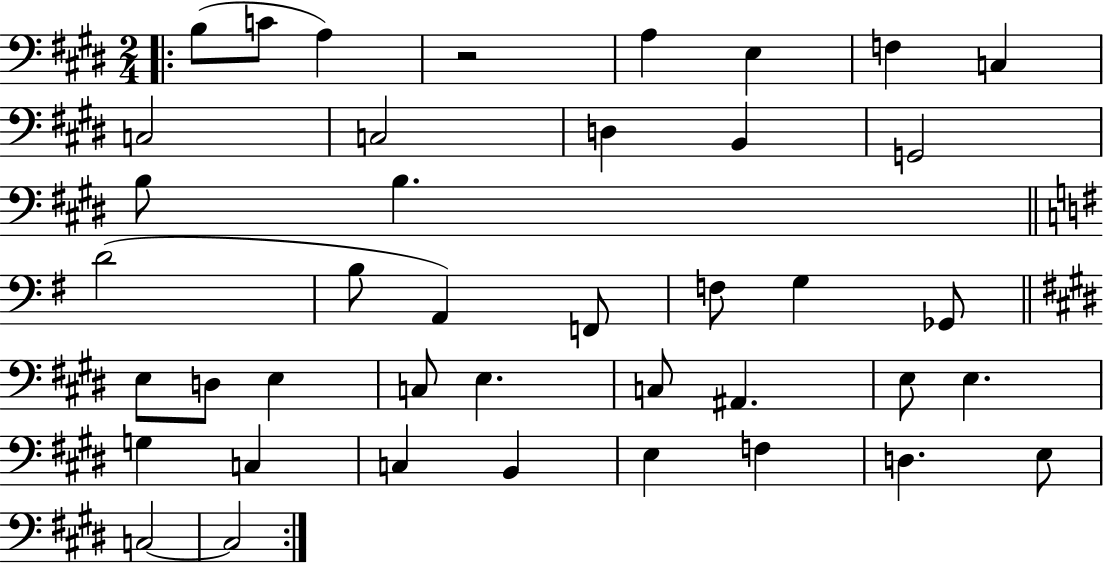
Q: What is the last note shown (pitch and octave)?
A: C3